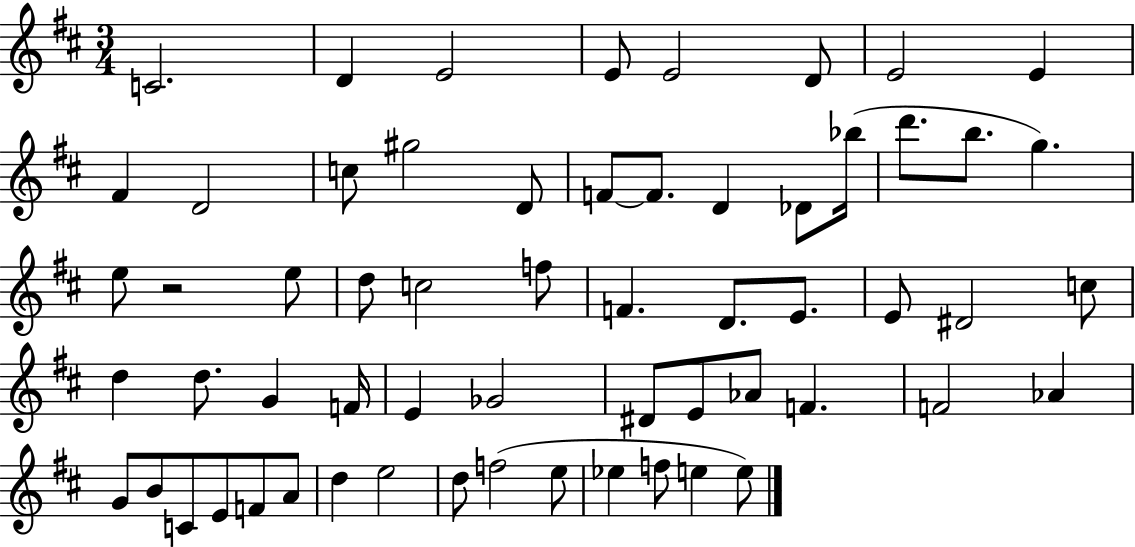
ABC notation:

X:1
T:
M:3/4
L:1/8
K:D
=C6 | D2 E4 | E E4 D | E4 E2 |
F2 D4 | =c ^g4 D | =F- =F3/2 D2 _D (_b/2 | d'3/2 b3/2 g3) |
e z4 e | d =c4 =f | =F3 D3/2 E3/2 | E ^D4 =c |
d2 d3/2 G2 =F/2 | E2 _G4 | ^D E _A =F3 | =F4 _A2 |
G B =C E =F A | d2 e4 | d (=f4 e | _e2 =f =e2 =e) |]